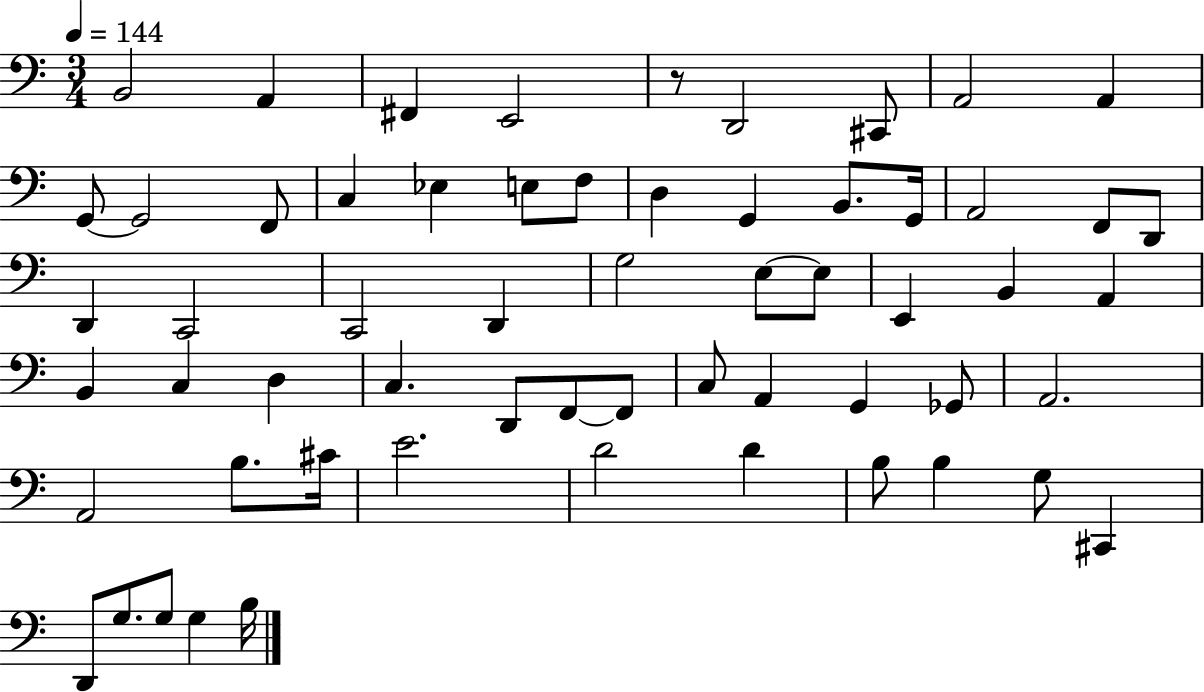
{
  \clef bass
  \numericTimeSignature
  \time 3/4
  \key c \major
  \tempo 4 = 144
  b,2 a,4 | fis,4 e,2 | r8 d,2 cis,8 | a,2 a,4 | \break g,8~ g,2 f,8 | c4 ees4 e8 f8 | d4 g,4 b,8. g,16 | a,2 f,8 d,8 | \break d,4 c,2 | c,2 d,4 | g2 e8~ e8 | e,4 b,4 a,4 | \break b,4 c4 d4 | c4. d,8 f,8~ f,8 | c8 a,4 g,4 ges,8 | a,2. | \break a,2 b8. cis'16 | e'2. | d'2 d'4 | b8 b4 g8 cis,4 | \break d,8 g8. g8 g4 b16 | \bar "|."
}